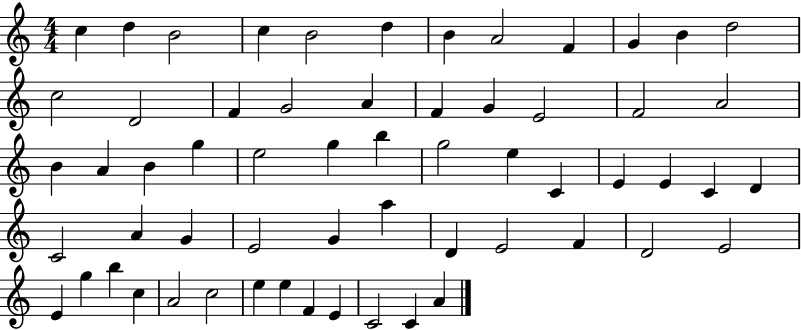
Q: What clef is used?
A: treble